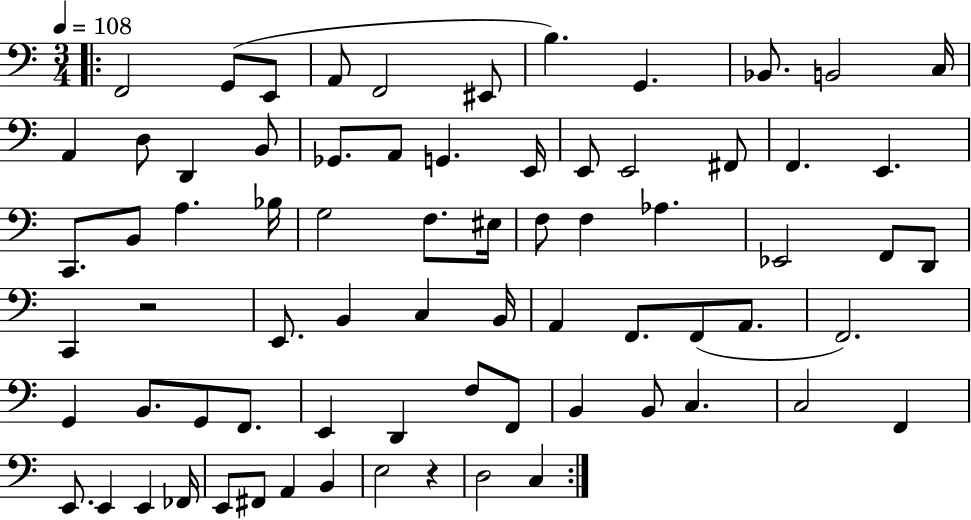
F2/h G2/e E2/e A2/e F2/h E#2/e B3/q. G2/q. Bb2/e. B2/h C3/s A2/q D3/e D2/q B2/e Gb2/e. A2/e G2/q. E2/s E2/e E2/h F#2/e F2/q. E2/q. C2/e. B2/e A3/q. Bb3/s G3/h F3/e. E#3/s F3/e F3/q Ab3/q. Eb2/h F2/e D2/e C2/q R/h E2/e. B2/q C3/q B2/s A2/q F2/e. F2/e A2/e. F2/h. G2/q B2/e. G2/e F2/e. E2/q D2/q F3/e F2/e B2/q B2/e C3/q. C3/h F2/q E2/e. E2/q E2/q Fb2/s E2/e F#2/e A2/q B2/q E3/h R/q D3/h C3/q